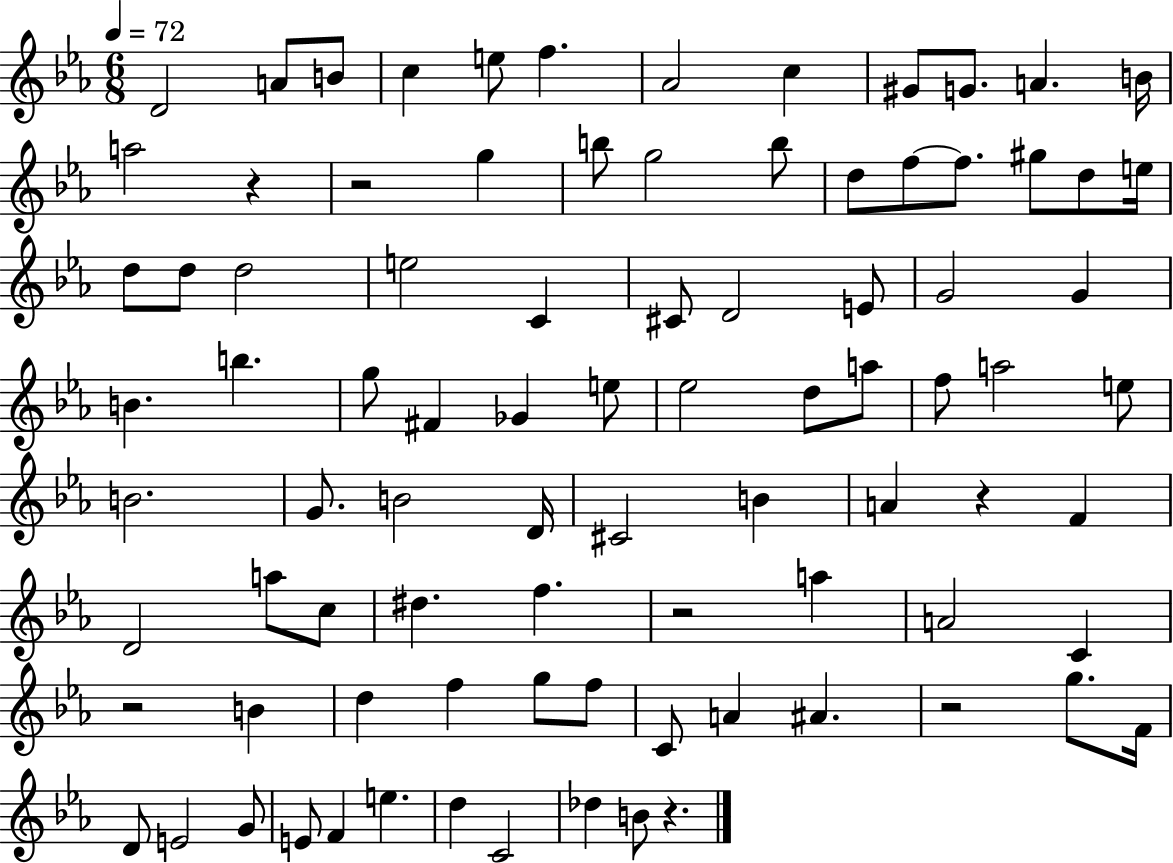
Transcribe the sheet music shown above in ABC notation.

X:1
T:
M:6/8
L:1/8
Q:1/4=72
K:Eb
D4 =A =B | c2 =e f3 | A4 c2 | ^G =G3/2 =A3 =B/2 |
=a4 z2 | z4 g2 | =b g4 =b | d f- f3/2 ^g d =e/2 |
d d d4 | =e4 C2 | ^C D4 =E | G4 G2 |
=B3 =b3 | g ^F2 _G2 =e | e4 d =a | f =a4 =e |
=B6 | G3/2 =B4 D/2 | ^C4 =B2 | =A2 z2 F2 |
D4 =a c | ^d3 f3 | z4 =a2 | =A4 C2 |
z4 =B2 | d2 f2 g f | C =A2 ^A3 | z4 g3/2 F/2 |
D =E4 G | =E F2 =e3 | d2 C4 | _d2 =B z3 |]